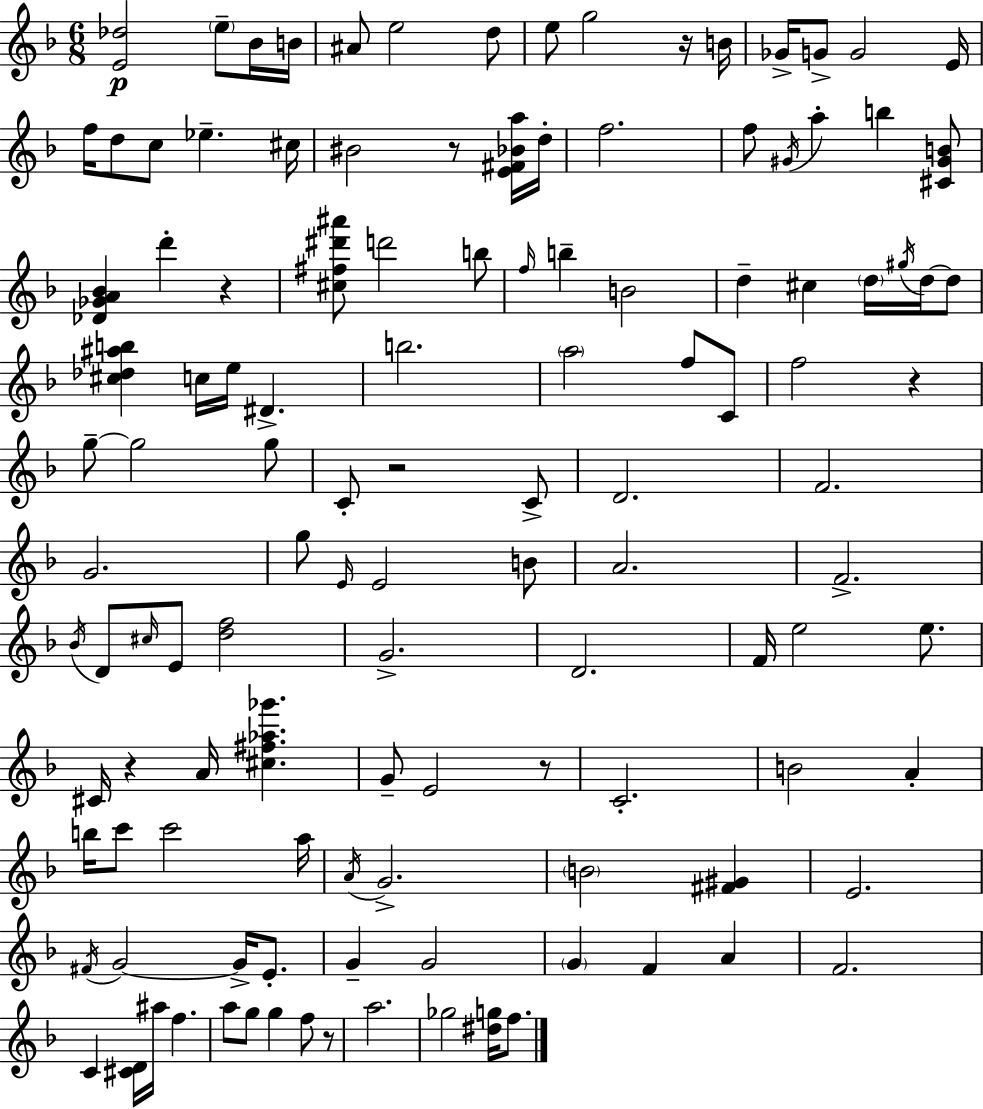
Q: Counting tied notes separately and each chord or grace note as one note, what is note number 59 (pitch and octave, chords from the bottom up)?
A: G4